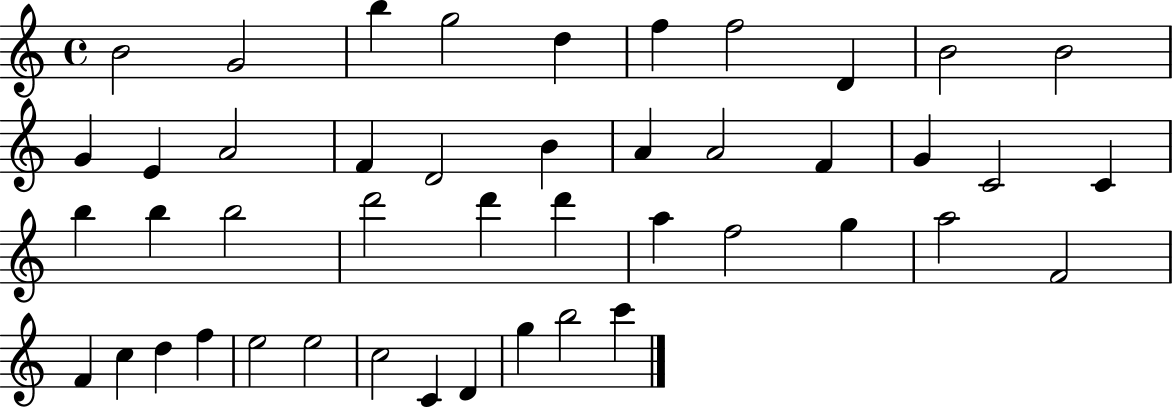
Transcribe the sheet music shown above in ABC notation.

X:1
T:
M:C
L:1/8
K:C
B4 G4 | b2 g4 d2 | f2 f4 D2 | B4 B4 |
G2 E2 A4 | F2 D4 B2 | A2 A4 F2 | G2 C4 C2 |
b2 b2 b4 | d'4 d'2 d'2 | a2 f4 g2 | a4 F4 |
F2 c2 d2 f2 | e4 e4 | c4 C2 D2 | g2 b4 c'2 |]